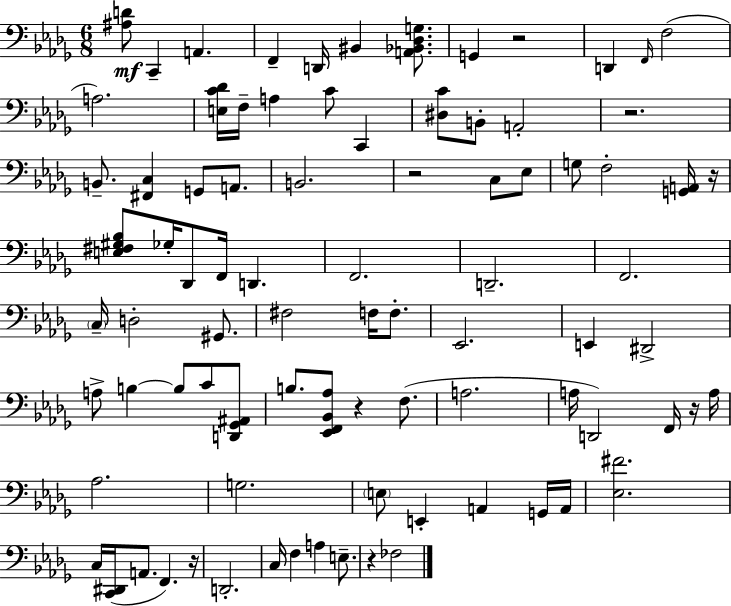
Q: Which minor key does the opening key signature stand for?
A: Bb minor